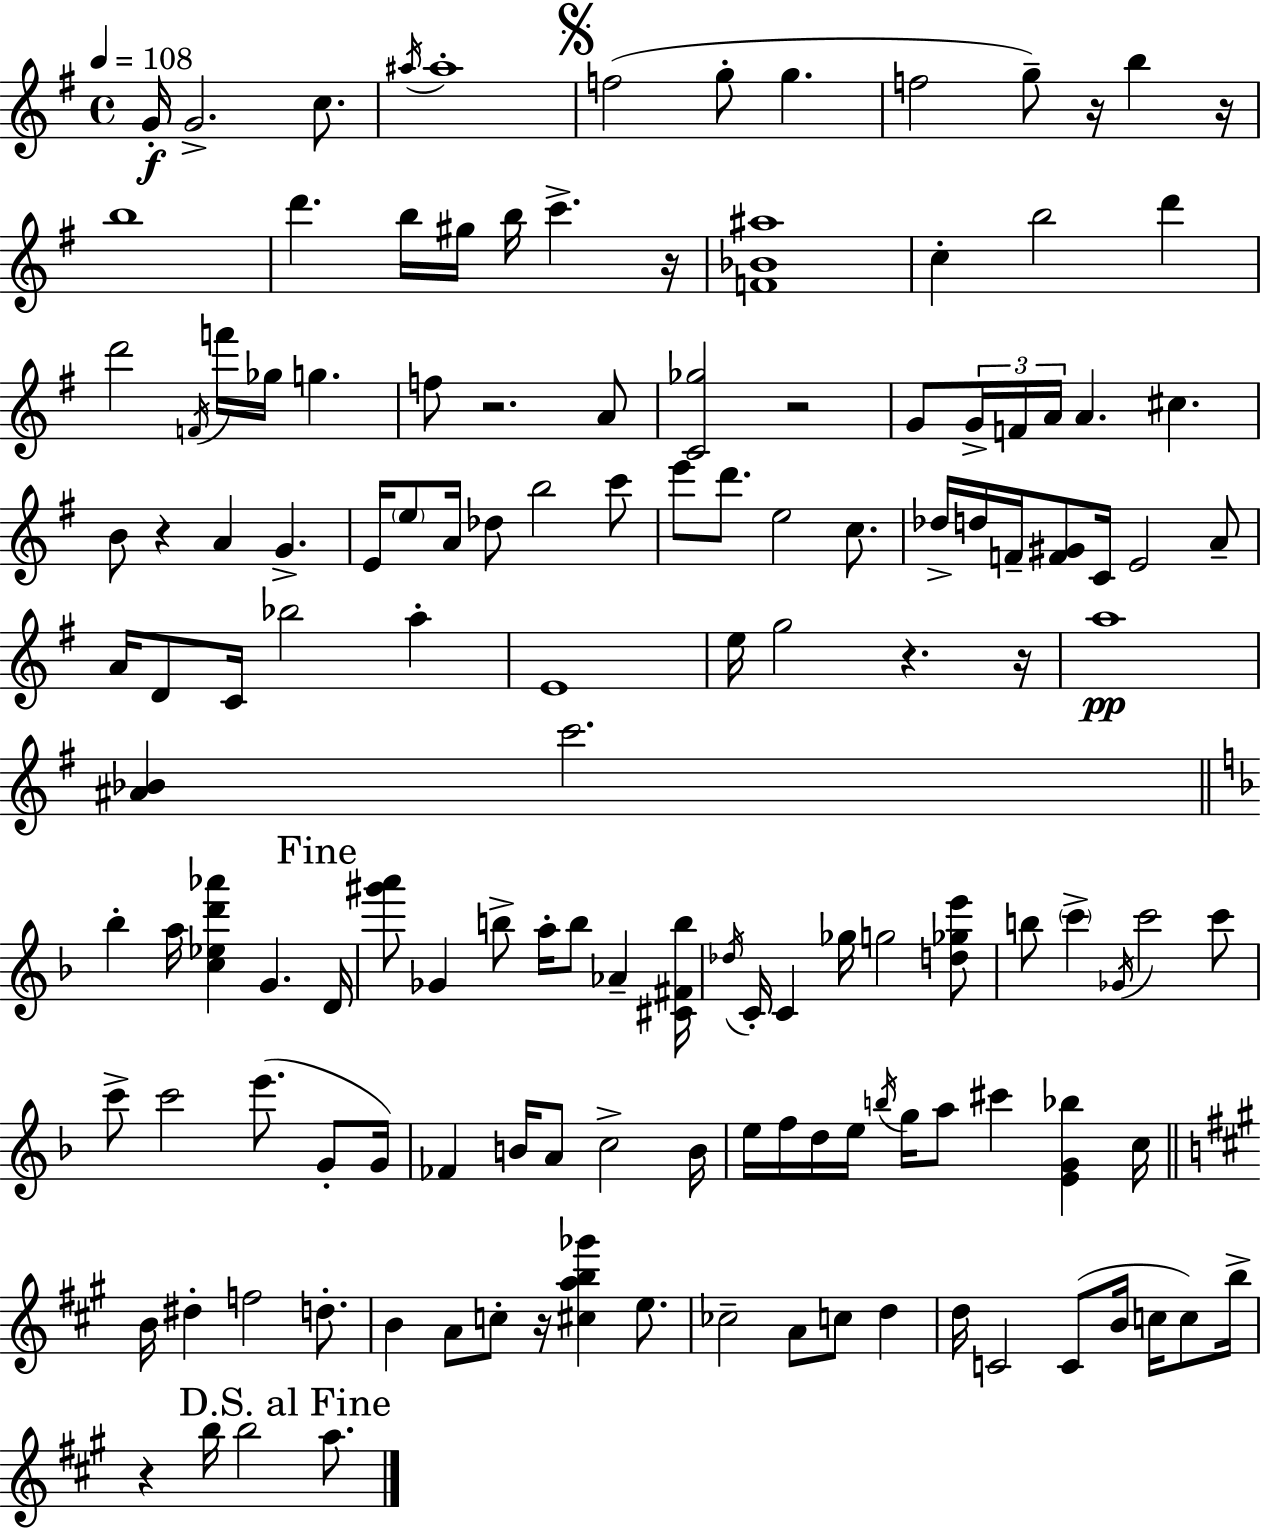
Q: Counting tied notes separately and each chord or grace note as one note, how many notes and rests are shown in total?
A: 142